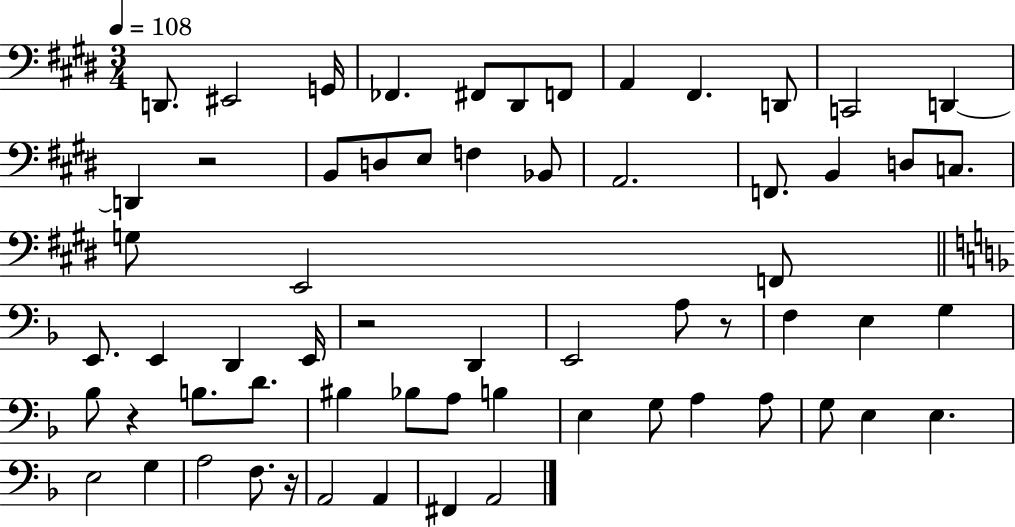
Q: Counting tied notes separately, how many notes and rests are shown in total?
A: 63